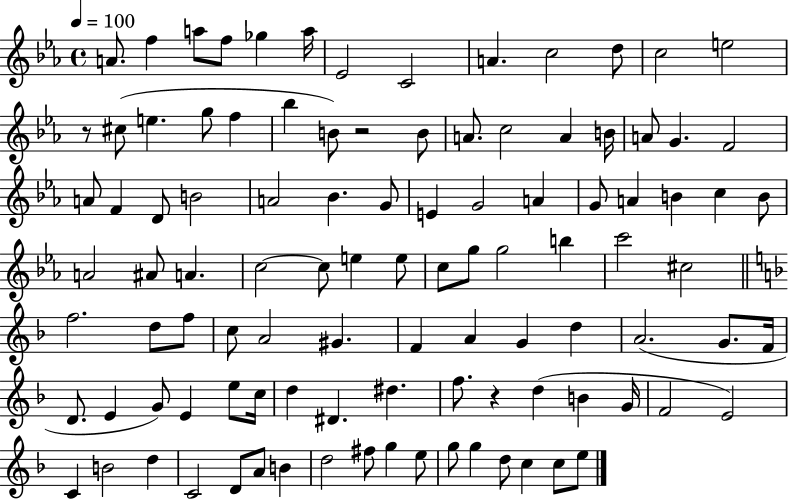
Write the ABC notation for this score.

X:1
T:
M:C
L:1/8
Q:1/4=100
K:Eb
=A3/2 f2 =a f _g2 =a/2 | E4 C4 | =A3 c4 d | c4 =e4 |
z (^c =e3 g f2 | b2 =B) z4 =B | =A3/2 c4 =A2 =B/2 | =A G3 F4 |
=A F2 D =B4 | =A4 B3 G | =E2 G4 =A2 | G =A2 =B2 c2 =B |
=A4 ^A =A3 | c4- c =e2 =e | c g g4 =b2 | c'4 ^c4 ||
K:F
f6 d f | c A4 ^G3 | F2 A2 G2 d2 | (A6 G3/2 F/2 |
D3/2 E2 G) E2 e c/2 | d2 ^D3 ^d3 | f3/2 z2 (d2 =B2 G/2 | F4 E4) |
C2 =B4 d2 | C4 D A =B2 | d4 ^f g2 e | g g2 d c2 c e |]